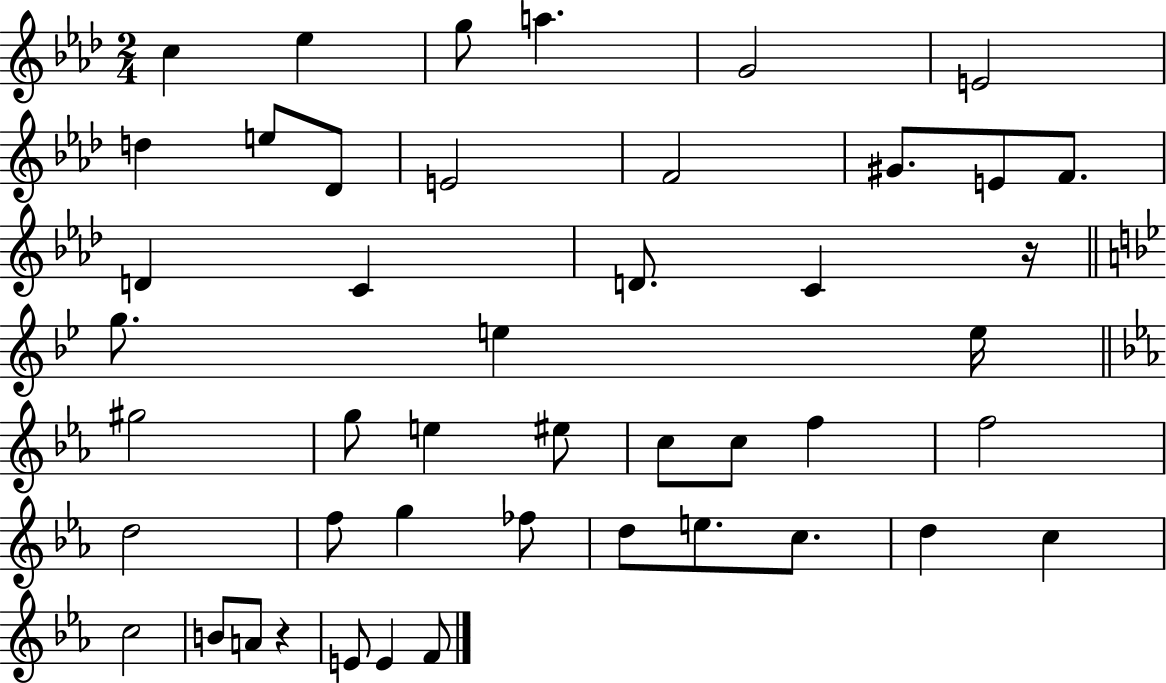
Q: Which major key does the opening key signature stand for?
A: Ab major